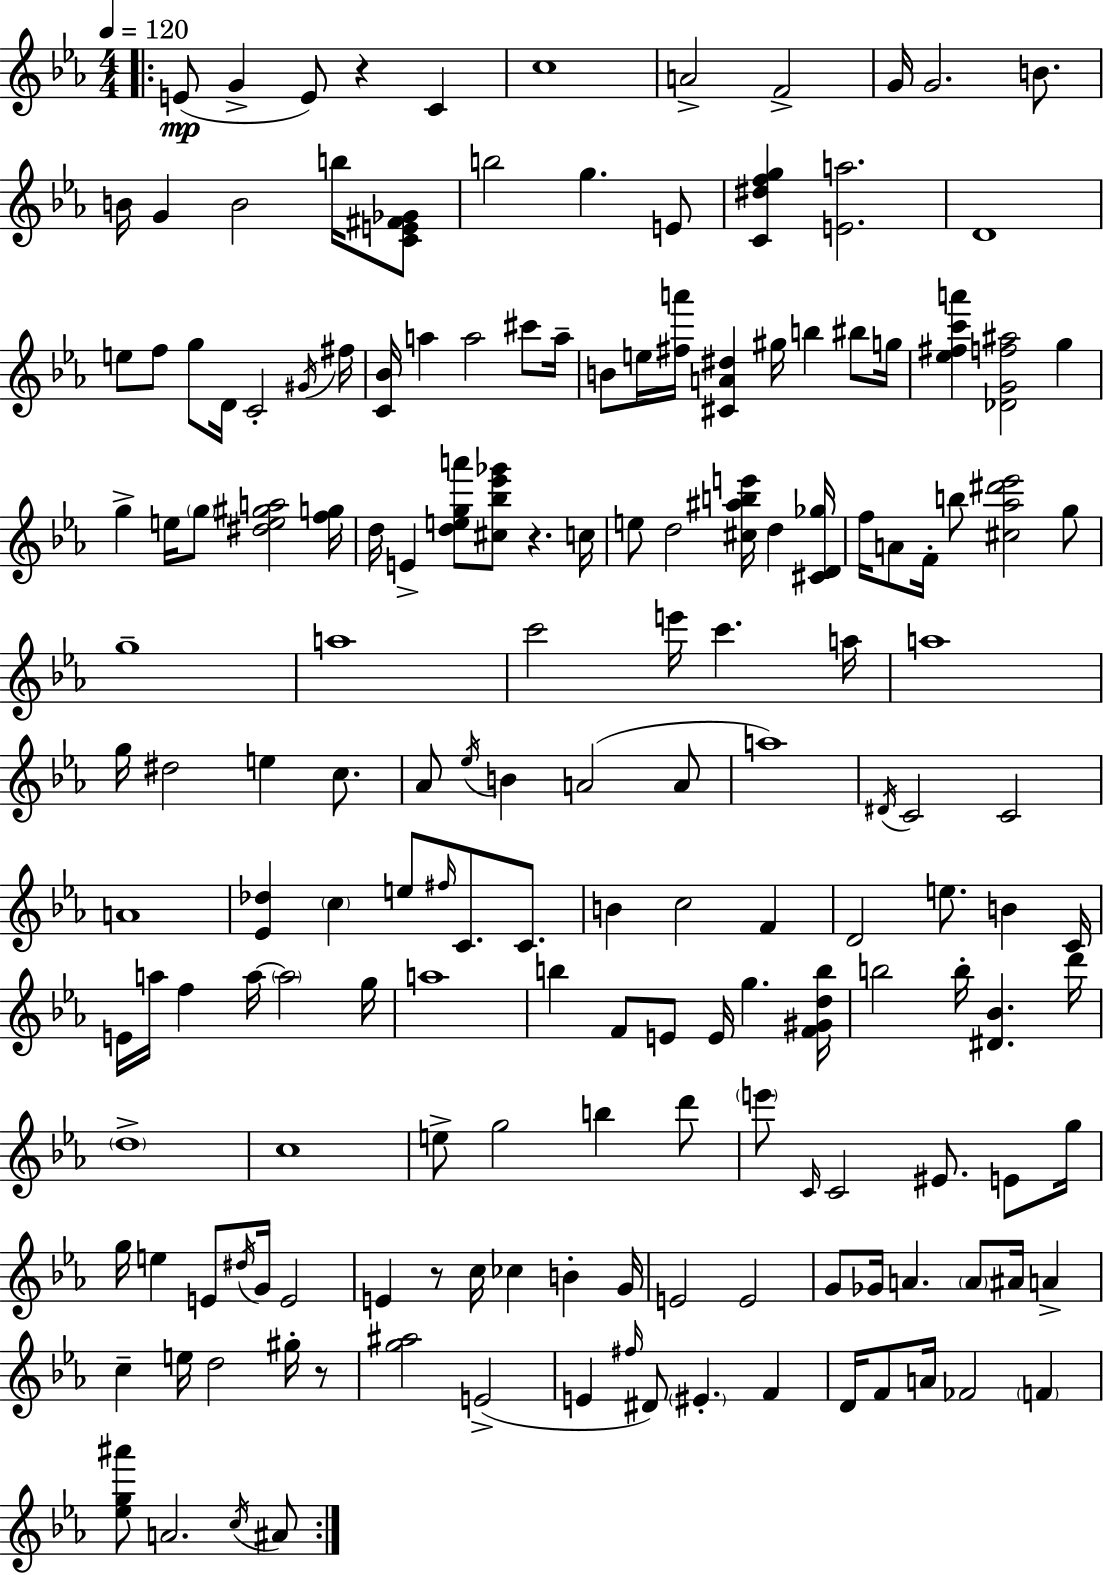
{
  \clef treble
  \numericTimeSignature
  \time 4/4
  \key ees \major
  \tempo 4 = 120
  \repeat volta 2 { \bar ".|:" e'8(\mp g'4-> e'8) r4 c'4 | c''1 | a'2-> f'2-> | g'16 g'2. b'8. | \break b'16 g'4 b'2 b''16 <c' e' fis' ges'>8 | b''2 g''4. e'8 | <c' dis'' f'' g''>4 <e' a''>2. | d'1 | \break e''8 f''8 g''8 d'16 c'2-. \acciaccatura { gis'16 } fis''16 | <c' bes'>16 a''4 a''2 cis'''8 a''16-- | b'8 e''16 <fis'' a'''>16 <cis' a' dis''>4 gis''16 b''4 bis''8 g''16 | <ees'' fis'' c''' a'''>4 <des' g' f'' ais''>2 g''4 | \break g''4-> e''16 \parenthesize g''8 <dis'' e'' gis'' a''>2 <f'' g''>16 | d''16 e'4-> <d'' e'' g'' a'''>8 <cis'' bes'' ees''' ges'''>8 r4. c''16 | e''8 d''2 <cis'' ais'' b'' e'''>16 d''4 <cis' d' ges''>16 | f''16 a'8 f'16-. b''8 <cis'' aes'' dis''' ees'''>2 g''8 | \break g''1-- | a''1 | c'''2 e'''16 c'''4. a''16 | a''1 | \break g''16 dis''2 e''4 c''8. | aes'8 \acciaccatura { ees''16 } b'4 a'2( a'8 | a''1) | \acciaccatura { dis'16 } c'2 c'2 | \break a'1 | <ees' des''>4 \parenthesize c''4 e''8 \grace { fis''16 } c'8. c'8. | b'4 c''2 f'4 | d'2 e''8. b'4 c'16 | \break e'16 a''16 f''4 a''16~ \parenthesize a''2 g''16 | a''1 | b''4 f'8 e'8 e'16 g''4. <f' gis' d'' b''>16 | b''2 b''16-. <dis' bes'>4. d'''16 | \break \parenthesize d''1-> | c''1 | e''8-> g''2 b''4 d'''8 | \parenthesize e'''8 \grace { c'16 } c'2 eis'8. e'8 g''16 | \break g''16 e''4 e'8 \acciaccatura { dis''16 } g'16 e'2 | e'4 r8 c''16 ces''4 b'4-. g'16 | e'2 e'2 | g'8 ges'16 a'4. \parenthesize a'8 ais'16 a'4-> | \break c''4-- e''16 d''2 gis''16-. r8 | <g'' ais''>2 e'2->( | e'4 \grace { fis''16 }) dis'8 \parenthesize eis'4.-. f'4 | d'16 f'8 a'16 fes'2 \parenthesize f'4 | \break <ees'' g'' ais'''>8 a'2. \acciaccatura { c''16 } ais'8 | }
}